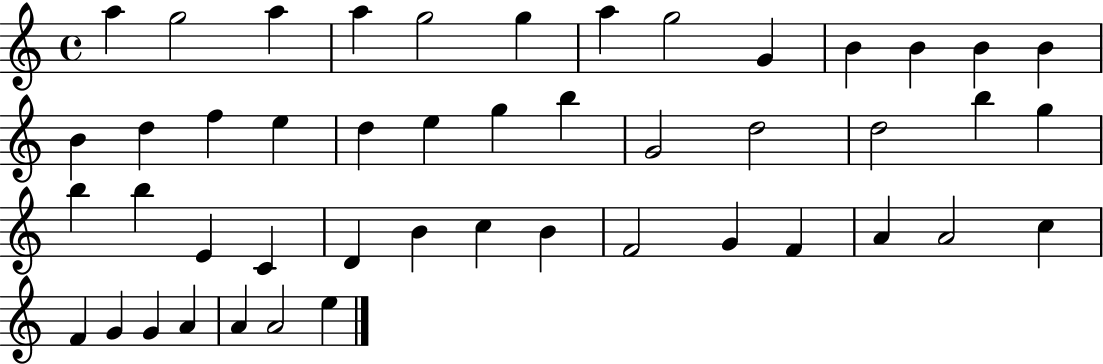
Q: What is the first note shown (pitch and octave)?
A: A5